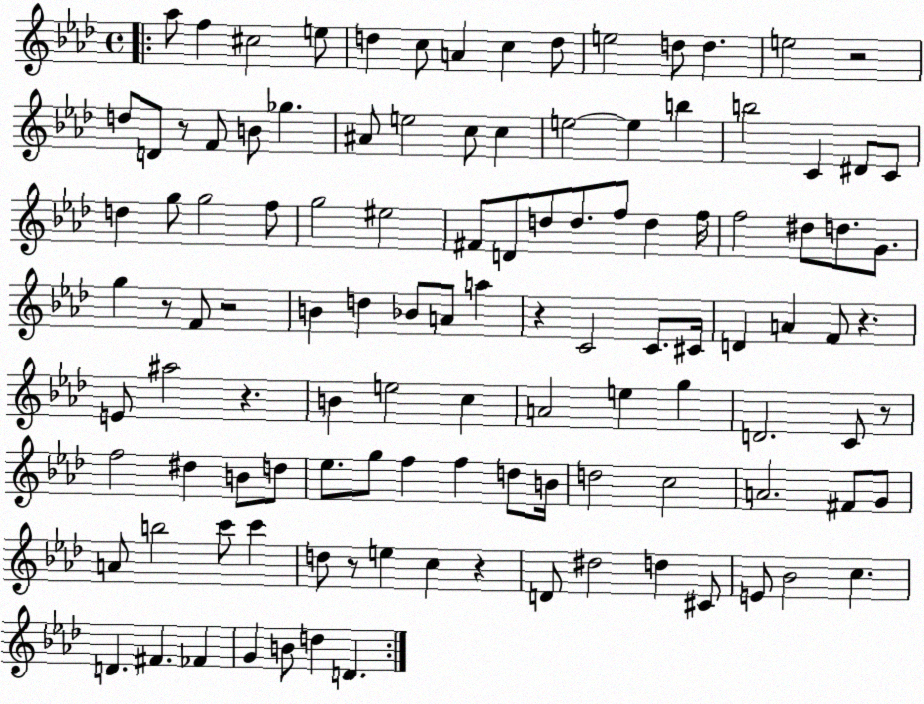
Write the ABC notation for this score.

X:1
T:
M:C
L:1/8
K:Ab
|: a f2 ^c4 =e | =d2 c =A2 c2 =d | =e4 =d =d3 | =e4 z4 |
=d =D z F =B _g3 | ^A =e4 c c2 | =e4- =e2 =b2 | =b4 C2 ^D C |
=d2 g g4 f | g4 ^e4 | ^F =D =d =d3/2 =f =d2 =f/2 | f4 ^d =d3/2 G3/2 |
g2 z F z4 | =B2 =d2 _B =A =a2 | z2 C4 C3/2 ^C/2 | =D2 =A2 F z3 |
=E ^a4 z3 | =B2 =e4 c2 | =A4 =e2 g2 | =D6 C z |
f4 ^d2 =B =d | e3/2 g f2 f2 =d =B/2 | =d4 c4 | =A6 ^F G |
=A =b4 c' c'2 | =d z =e2 c2 z2 | =D ^d4 =d2 ^C | =E B4 c3 |
=D3 ^F3 _F2 | G2 =B =d2 =D3 :|